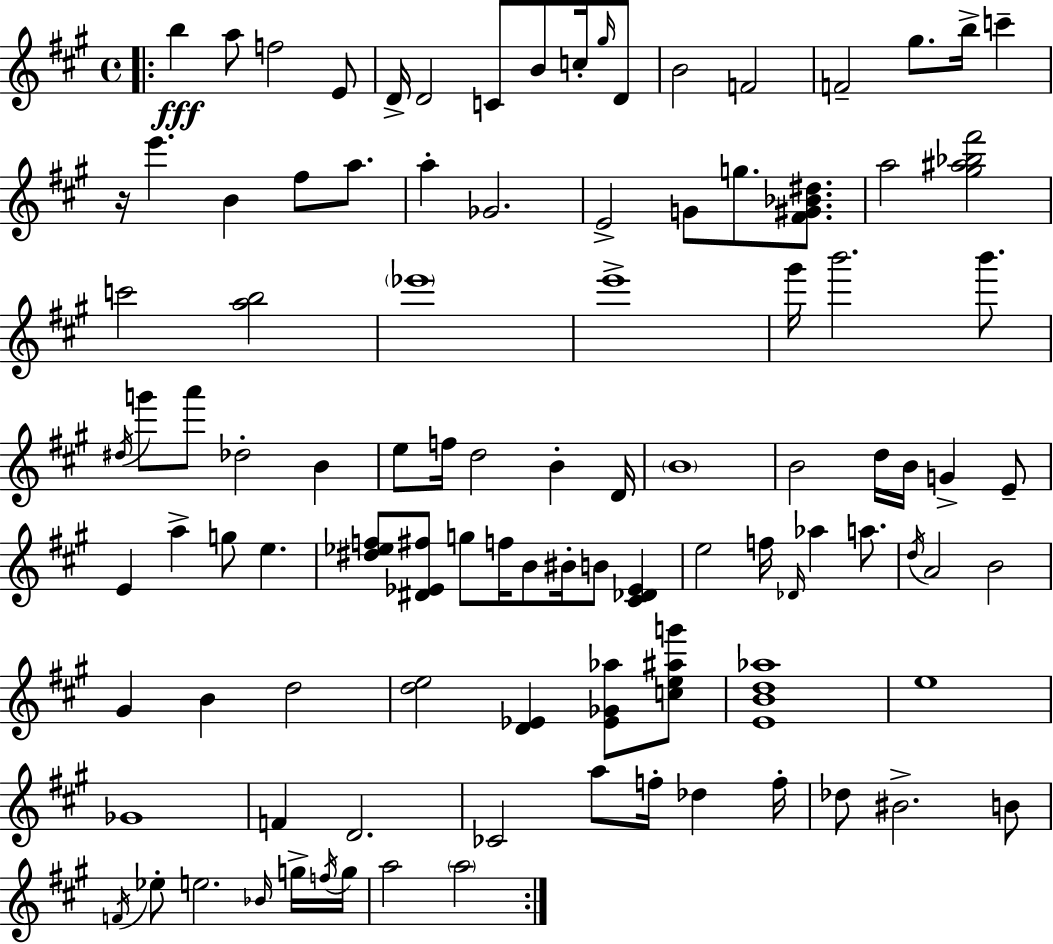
X:1
T:
M:C
L:1/8
K:A
|: !fff!b2 a =f4 E | !accent!D/2 D4 =C B .=c/2 {g/2} D | B4 =F4 | !tenuto!=F4 g3/2 !accent!b/2 !tenuto!=c'2 |
z/2 e'3 B2 f a3/2 | .a2 _G6 | !accent!E4 =G =g3/2 [F^G_B^d]3/2 | a4 [g^a_bf']4 |
=c'4 [ab]4 | _e'8 | !accent!e'8 | g'/2 b'6 b'3/2 |
{/^d/2} =g' a' ._d4 B2 | e =f/2 d4 .B2 D/2 | B8 | B4 d/2 B/2 !accent!=G2 !tenuto!E |
E2 !accent!a2 =g e3 | [^d_e=f] [^D_E^f] =g =f/2 B .^B/2 =B [C_D_E]2 | e4 =f/2 {_D/2} _a2 =a3/2 | {/d/2} A4 B4 |
G2 B2 d4 | [de]4 [D_E]2 [_E_G_a] [=c=e^a=g'] | [EBd_a]8 | e8 |
_G8 | =F2 D6 | _C4 a .=f/2 _d2 .=f/2 | _d !accent!^B6 =B |
{/=F/2} ._e =e6 {_B/2} !accent!=g/2 {/=f/2} =g/2 | a4 a4 :|